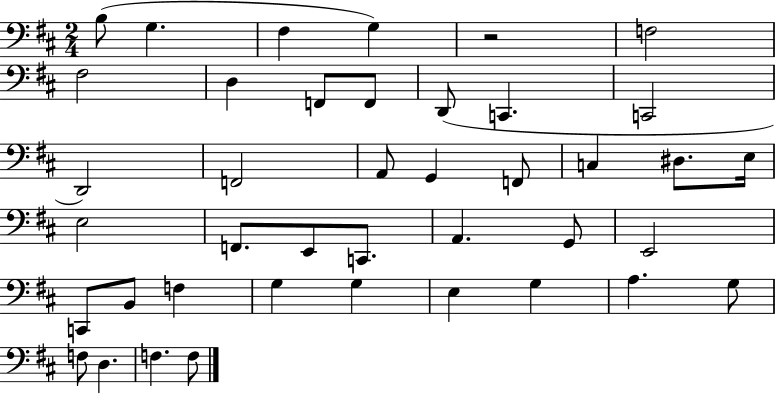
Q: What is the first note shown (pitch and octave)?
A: B3